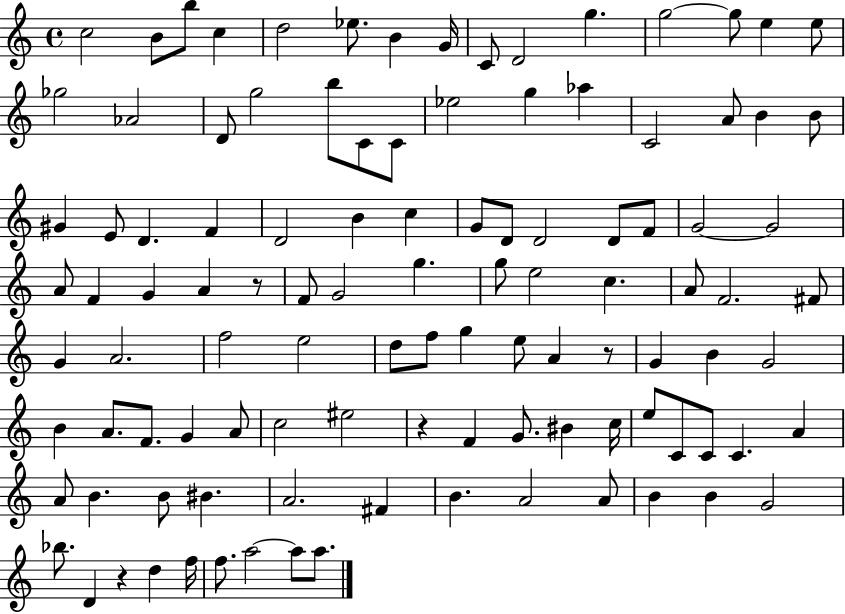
{
  \clef treble
  \time 4/4
  \defaultTimeSignature
  \key c \major
  c''2 b'8 b''8 c''4 | d''2 ees''8. b'4 g'16 | c'8 d'2 g''4. | g''2~ g''8 e''4 e''8 | \break ges''2 aes'2 | d'8 g''2 b''8 c'8 c'8 | ees''2 g''4 aes''4 | c'2 a'8 b'4 b'8 | \break gis'4 e'8 d'4. f'4 | d'2 b'4 c''4 | g'8 d'8 d'2 d'8 f'8 | g'2~ g'2 | \break a'8 f'4 g'4 a'4 r8 | f'8 g'2 g''4. | g''8 e''2 c''4. | a'8 f'2. fis'8 | \break g'4 a'2. | f''2 e''2 | d''8 f''8 g''4 e''8 a'4 r8 | g'4 b'4 g'2 | \break b'4 a'8. f'8. g'4 a'8 | c''2 eis''2 | r4 f'4 g'8. bis'4 c''16 | e''8 c'8 c'8 c'4. a'4 | \break a'8 b'4. b'8 bis'4. | a'2. fis'4 | b'4. a'2 a'8 | b'4 b'4 g'2 | \break bes''8. d'4 r4 d''4 f''16 | f''8. a''2~ a''8 a''8. | \bar "|."
}